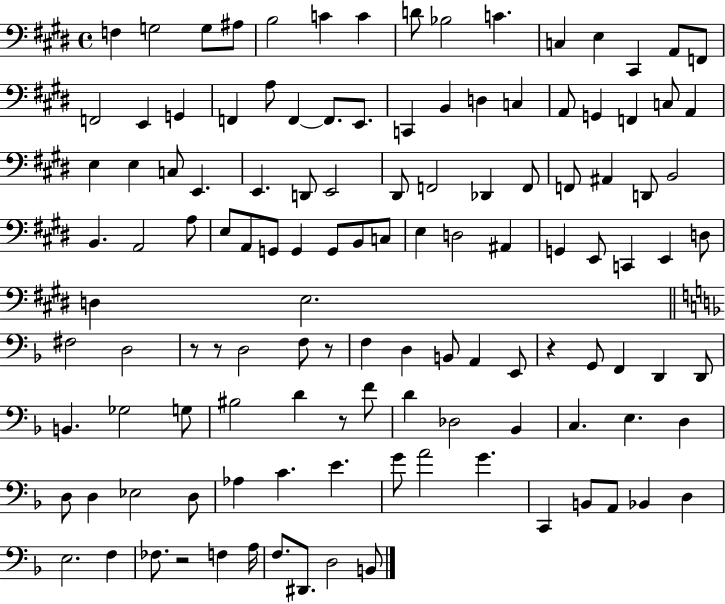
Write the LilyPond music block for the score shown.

{
  \clef bass
  \time 4/4
  \defaultTimeSignature
  \key e \major
  f4 g2 g8 ais8 | b2 c'4 c'4 | d'8 bes2 c'4. | c4 e4 cis,4 a,8 f,8 | \break f,2 e,4 g,4 | f,4 a8 f,4~ f,8. e,8. | c,4 b,4 d4 c4 | a,8 g,4 f,4 c8 a,4 | \break e4 e4 c8 e,4. | e,4. d,8 e,2 | dis,8 f,2 des,4 f,8 | f,8 ais,4 d,8 b,2 | \break b,4. a,2 a8 | e8 a,8 g,8 g,4 g,8 b,8 c8 | e4 d2 ais,4 | g,4 e,8 c,4 e,4 d8 | \break d4 e2. | \bar "||" \break \key f \major fis2 d2 | r8 r8 d2 f8 r8 | f4 d4 b,8 a,4 e,8 | r4 g,8 f,4 d,4 d,8 | \break b,4. ges2 g8 | bis2 d'4 r8 f'8 | d'4 des2 bes,4 | c4. e4. d4 | \break d8 d4 ees2 d8 | aes4 c'4. e'4. | g'8 a'2 g'4. | c,4 b,8 a,8 bes,4 d4 | \break e2. f4 | fes8. r2 f4 a16 | f8. dis,8. d2 b,8 | \bar "|."
}